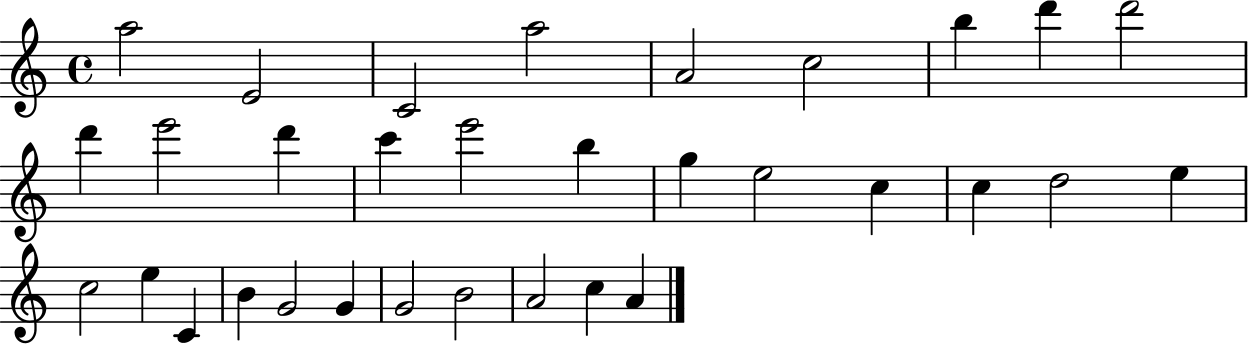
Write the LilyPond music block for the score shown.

{
  \clef treble
  \time 4/4
  \defaultTimeSignature
  \key c \major
  a''2 e'2 | c'2 a''2 | a'2 c''2 | b''4 d'''4 d'''2 | \break d'''4 e'''2 d'''4 | c'''4 e'''2 b''4 | g''4 e''2 c''4 | c''4 d''2 e''4 | \break c''2 e''4 c'4 | b'4 g'2 g'4 | g'2 b'2 | a'2 c''4 a'4 | \break \bar "|."
}